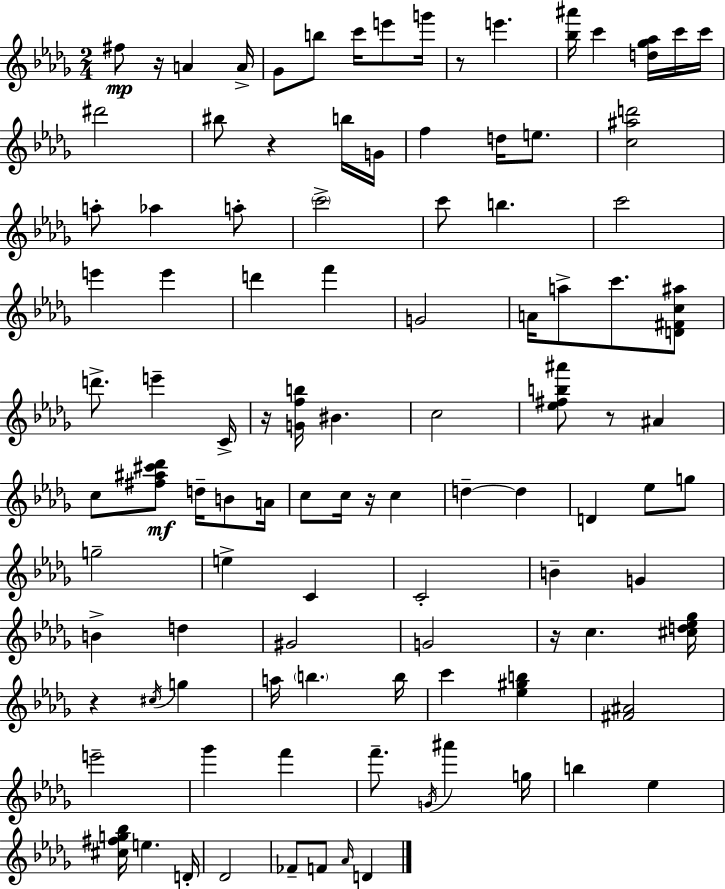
F#5/e R/s A4/q A4/s Gb4/e B5/e C6/s E6/e G6/s R/e E6/q. [Bb5,A#6]/s C6/q [D5,Gb5,Ab5]/s C6/s C6/s D#6/h B#5/e R/q B5/s G4/s F5/q D5/s E5/e. [C5,A#5,D6]/h A5/e Ab5/q A5/e C6/h C6/e B5/q. C6/h E6/q E6/q D6/q F6/q G4/h A4/s A5/e C6/e. [D4,F#4,C5,A#5]/e D6/e. E6/q C4/s R/s [G4,F5,B5]/s B#4/q. C5/h [Eb5,F#5,B5,A#6]/e R/e A#4/q C5/e [F#5,A#5,C#6,Db6]/e D5/s B4/e A4/s C5/e C5/s R/s C5/q D5/q D5/q D4/q Eb5/e G5/e G5/h E5/q C4/q C4/h B4/q G4/q B4/q D5/q G#4/h G4/h R/s C5/q. [C#5,D5,Eb5,Gb5]/s R/q {C#5/s} G5/q A5/s B5/q. B5/s C6/q [Eb5,G#5,B5]/q [F#4,A#4]/h E6/h Gb6/q F6/q F6/e. {G4/s} A#6/q G5/s B5/q Eb5/q [C#5,F#5,G5,Bb5]/s E5/q. D4/s Db4/h Fb4/e F4/e {Ab4/s} D4/q